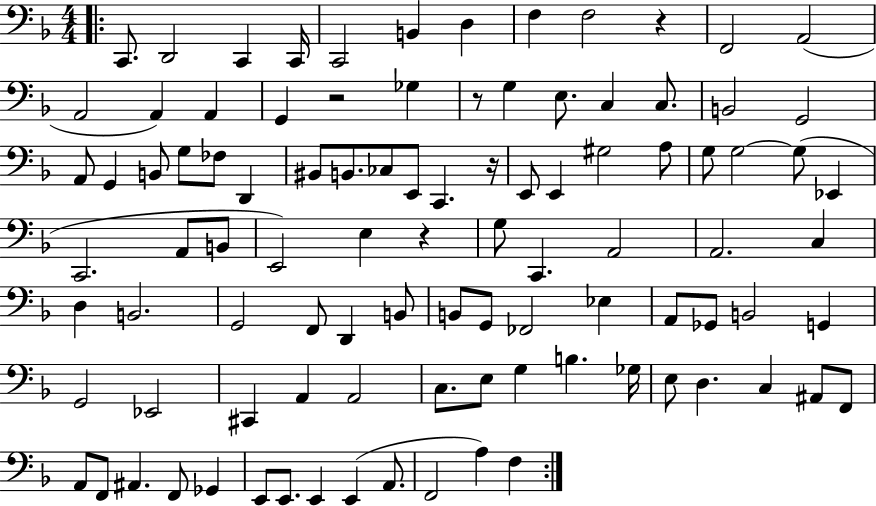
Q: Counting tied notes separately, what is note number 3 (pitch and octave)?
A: C2